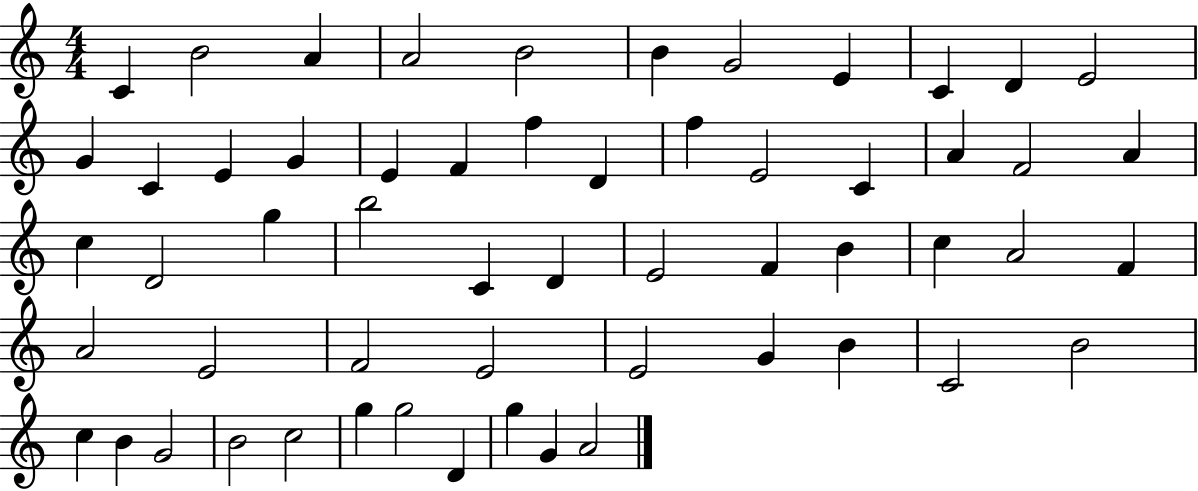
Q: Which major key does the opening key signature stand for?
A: C major